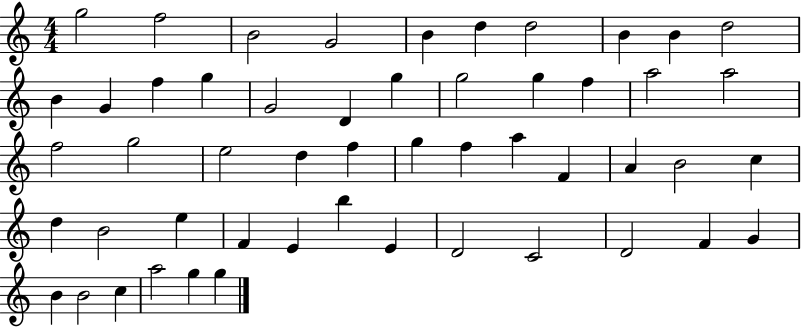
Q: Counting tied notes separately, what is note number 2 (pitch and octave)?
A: F5